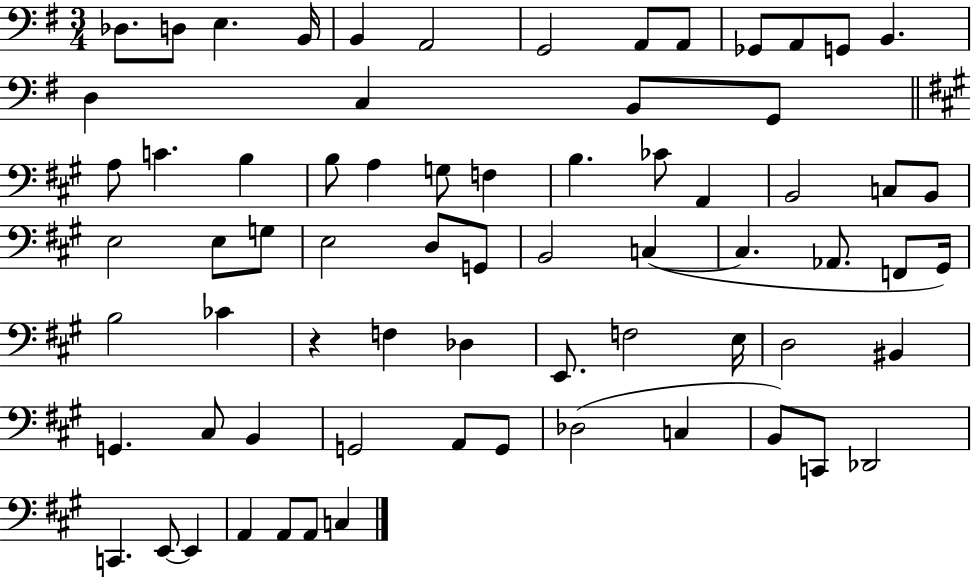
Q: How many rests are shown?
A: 1